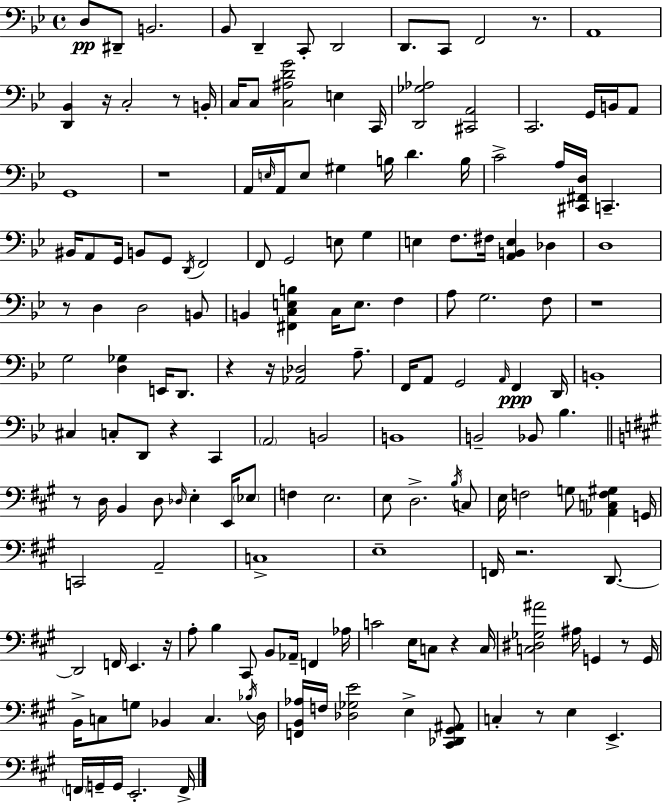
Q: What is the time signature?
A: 4/4